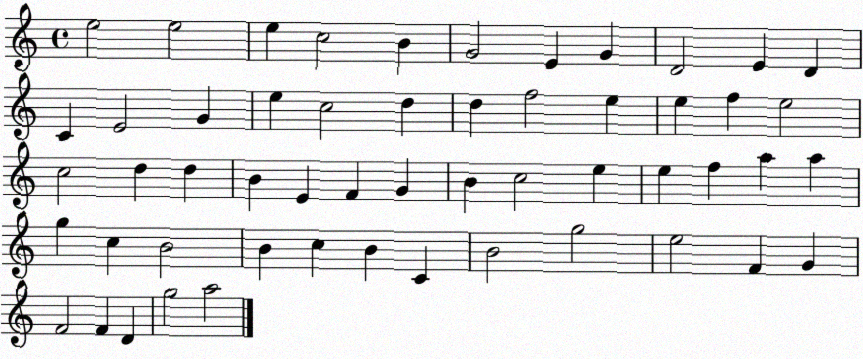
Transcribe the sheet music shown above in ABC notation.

X:1
T:
M:C
L:1/8
K:C
e4 e4 | e2 c4 B2 | G4 E2 G2 | D4 E2 D2 |
C2 E4 G2 | e2 c4 d2 | d2 f4 e2 | e2 f2 e4 |
c4 d2 d2 | B2 E2 F2 G2 | B2 c4 e2 | e2 f2 a2 a2 |
g2 c2 B4 | B2 c2 B2 C2 | B4 g4 | e4 F2 G2 |
F4 F2 D2 | g4 a4 |]